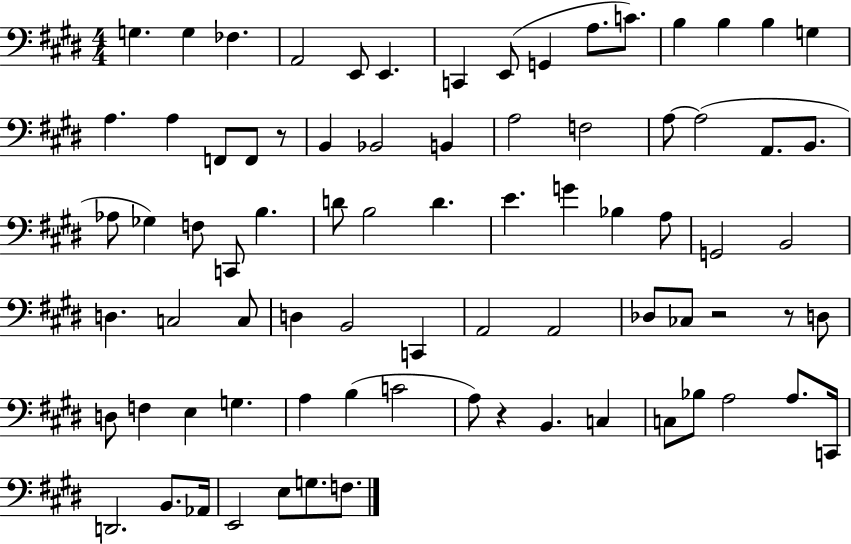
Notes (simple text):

G3/q. G3/q Fb3/q. A2/h E2/e E2/q. C2/q E2/e G2/q A3/e. C4/e. B3/q B3/q B3/q G3/q A3/q. A3/q F2/e F2/e R/e B2/q Bb2/h B2/q A3/h F3/h A3/e A3/h A2/e. B2/e. Ab3/e Gb3/q F3/e C2/e B3/q. D4/e B3/h D4/q. E4/q. G4/q Bb3/q A3/e G2/h B2/h D3/q. C3/h C3/e D3/q B2/h C2/q A2/h A2/h Db3/e Cb3/e R/h R/e D3/e D3/e F3/q E3/q G3/q. A3/q B3/q C4/h A3/e R/q B2/q. C3/q C3/e Bb3/e A3/h A3/e. C2/s D2/h. B2/e. Ab2/s E2/h E3/e G3/e. F3/e.